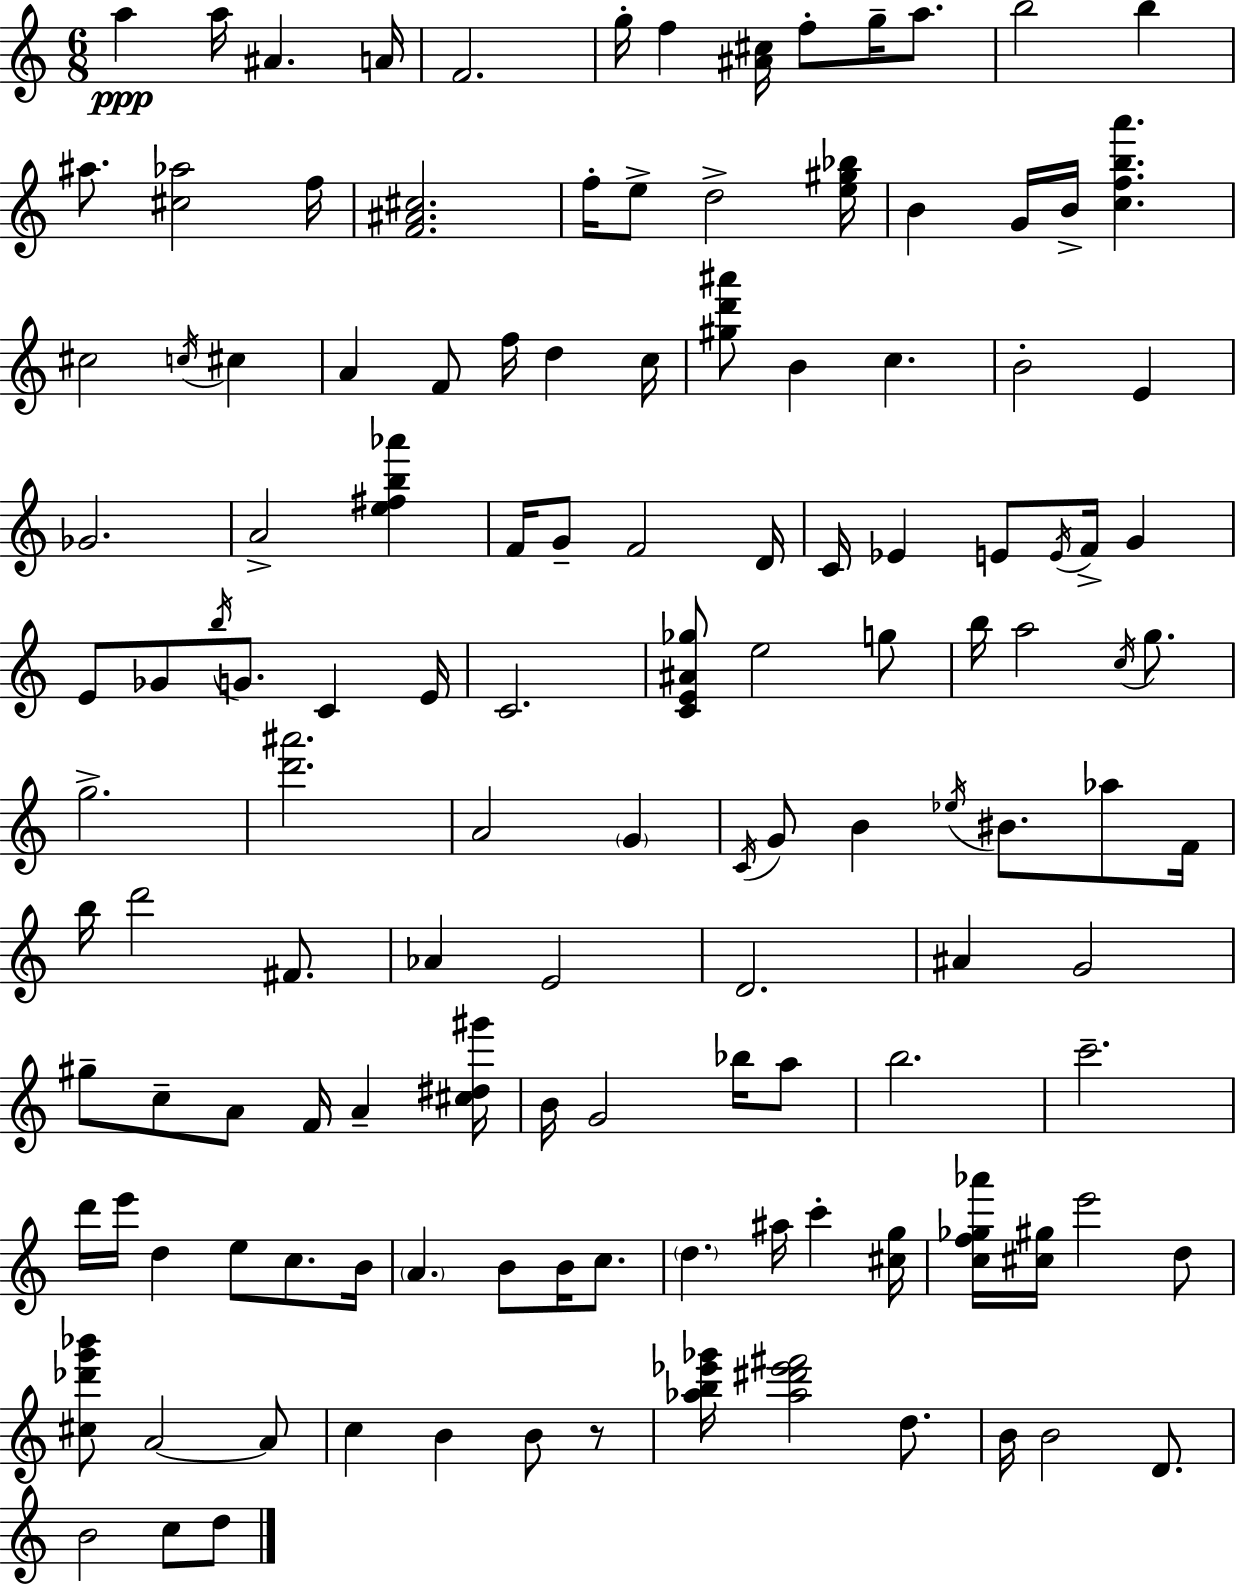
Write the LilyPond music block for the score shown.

{
  \clef treble
  \numericTimeSignature
  \time 6/8
  \key c \major
  a''4\ppp a''16 ais'4. a'16 | f'2. | g''16-. f''4 <ais' cis''>16 f''8-. g''16-- a''8. | b''2 b''4 | \break ais''8. <cis'' aes''>2 f''16 | <f' ais' cis''>2. | f''16-. e''8-> d''2-> <e'' gis'' bes''>16 | b'4 g'16 b'16-> <c'' f'' b'' a'''>4. | \break cis''2 \acciaccatura { c''16 } cis''4 | a'4 f'8 f''16 d''4 c''16 | <gis'' d''' ais'''>8 b'4 c''4. | b'2-. e'4 | \break ges'2. | a'2-> <e'' fis'' b'' aes'''>4 | f'16 g'8-- f'2 d'16 | c'16 ees'4 e'8 \acciaccatura { e'16 } f'16-> g'4 | \break e'8 ges'8 \acciaccatura { b''16 } g'8. c'4 e'16 | c'2. | <c' e' ais' ges''>8 e''2 g''8 | b''16 a''2 \acciaccatura { c''16 } g''8. | \break g''2.-> | <d''' ais'''>2. | a'2 \parenthesize g'4 | \acciaccatura { c'16 } g'8 b'4 \acciaccatura { ees''16 } bis'8. aes''8 f'16 | \break b''16 d'''2 fis'8. | aes'4 e'2 | d'2. | ais'4 g'2 | \break gis''8-- c''8-- a'8 f'16 a'4-- <cis'' dis'' gis'''>16 | b'16 g'2 bes''16 a''8 | b''2. | c'''2.-- | \break d'''16 e'''16 d''4 e''8 c''8. b'16 | \parenthesize a'4. b'8 b'16 c''8. | \parenthesize d''4. ais''16 c'''4-. <cis'' g''>16 | <c'' f'' ges'' aes'''>16 <cis'' gis''>16 e'''2 d''8 | \break <cis'' des''' g''' bes'''>8 a'2~ a'8 | c''4 b'4 b'8 r8 | <aes'' b'' ees''' ges'''>16 <aes'' dis''' ees''' fis'''>2 d''8. | b'16 b'2 d'8. | \break b'2 c''8 d''8 | \bar "|."
}